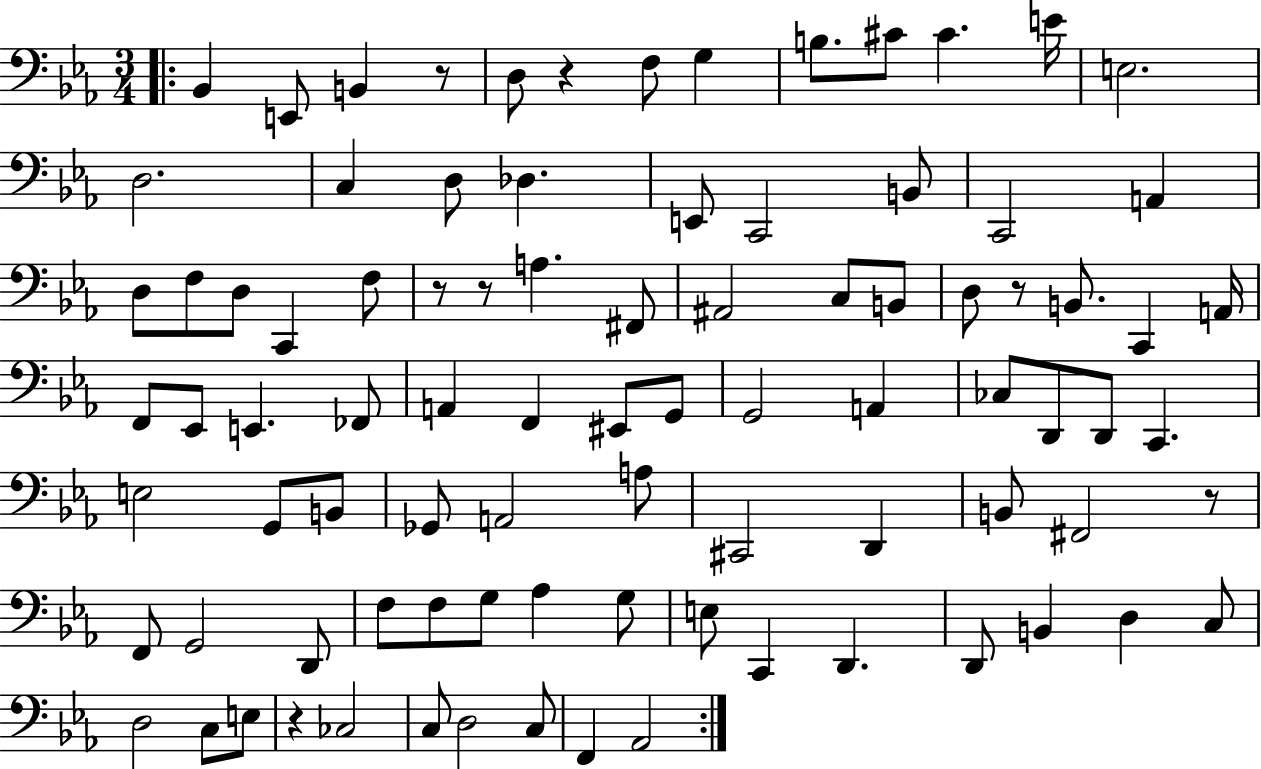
Bb2/q E2/e B2/q R/e D3/e R/q F3/e G3/q B3/e. C#4/e C#4/q. E4/s E3/h. D3/h. C3/q D3/e Db3/q. E2/e C2/h B2/e C2/h A2/q D3/e F3/e D3/e C2/q F3/e R/e R/e A3/q. F#2/e A#2/h C3/e B2/e D3/e R/e B2/e. C2/q A2/s F2/e Eb2/e E2/q. Fb2/e A2/q F2/q E#2/e G2/e G2/h A2/q Cb3/e D2/e D2/e C2/q. E3/h G2/e B2/e Gb2/e A2/h A3/e C#2/h D2/q B2/e F#2/h R/e F2/e G2/h D2/e F3/e F3/e G3/e Ab3/q G3/e E3/e C2/q D2/q. D2/e B2/q D3/q C3/e D3/h C3/e E3/e R/q Cb3/h C3/e D3/h C3/e F2/q Ab2/h